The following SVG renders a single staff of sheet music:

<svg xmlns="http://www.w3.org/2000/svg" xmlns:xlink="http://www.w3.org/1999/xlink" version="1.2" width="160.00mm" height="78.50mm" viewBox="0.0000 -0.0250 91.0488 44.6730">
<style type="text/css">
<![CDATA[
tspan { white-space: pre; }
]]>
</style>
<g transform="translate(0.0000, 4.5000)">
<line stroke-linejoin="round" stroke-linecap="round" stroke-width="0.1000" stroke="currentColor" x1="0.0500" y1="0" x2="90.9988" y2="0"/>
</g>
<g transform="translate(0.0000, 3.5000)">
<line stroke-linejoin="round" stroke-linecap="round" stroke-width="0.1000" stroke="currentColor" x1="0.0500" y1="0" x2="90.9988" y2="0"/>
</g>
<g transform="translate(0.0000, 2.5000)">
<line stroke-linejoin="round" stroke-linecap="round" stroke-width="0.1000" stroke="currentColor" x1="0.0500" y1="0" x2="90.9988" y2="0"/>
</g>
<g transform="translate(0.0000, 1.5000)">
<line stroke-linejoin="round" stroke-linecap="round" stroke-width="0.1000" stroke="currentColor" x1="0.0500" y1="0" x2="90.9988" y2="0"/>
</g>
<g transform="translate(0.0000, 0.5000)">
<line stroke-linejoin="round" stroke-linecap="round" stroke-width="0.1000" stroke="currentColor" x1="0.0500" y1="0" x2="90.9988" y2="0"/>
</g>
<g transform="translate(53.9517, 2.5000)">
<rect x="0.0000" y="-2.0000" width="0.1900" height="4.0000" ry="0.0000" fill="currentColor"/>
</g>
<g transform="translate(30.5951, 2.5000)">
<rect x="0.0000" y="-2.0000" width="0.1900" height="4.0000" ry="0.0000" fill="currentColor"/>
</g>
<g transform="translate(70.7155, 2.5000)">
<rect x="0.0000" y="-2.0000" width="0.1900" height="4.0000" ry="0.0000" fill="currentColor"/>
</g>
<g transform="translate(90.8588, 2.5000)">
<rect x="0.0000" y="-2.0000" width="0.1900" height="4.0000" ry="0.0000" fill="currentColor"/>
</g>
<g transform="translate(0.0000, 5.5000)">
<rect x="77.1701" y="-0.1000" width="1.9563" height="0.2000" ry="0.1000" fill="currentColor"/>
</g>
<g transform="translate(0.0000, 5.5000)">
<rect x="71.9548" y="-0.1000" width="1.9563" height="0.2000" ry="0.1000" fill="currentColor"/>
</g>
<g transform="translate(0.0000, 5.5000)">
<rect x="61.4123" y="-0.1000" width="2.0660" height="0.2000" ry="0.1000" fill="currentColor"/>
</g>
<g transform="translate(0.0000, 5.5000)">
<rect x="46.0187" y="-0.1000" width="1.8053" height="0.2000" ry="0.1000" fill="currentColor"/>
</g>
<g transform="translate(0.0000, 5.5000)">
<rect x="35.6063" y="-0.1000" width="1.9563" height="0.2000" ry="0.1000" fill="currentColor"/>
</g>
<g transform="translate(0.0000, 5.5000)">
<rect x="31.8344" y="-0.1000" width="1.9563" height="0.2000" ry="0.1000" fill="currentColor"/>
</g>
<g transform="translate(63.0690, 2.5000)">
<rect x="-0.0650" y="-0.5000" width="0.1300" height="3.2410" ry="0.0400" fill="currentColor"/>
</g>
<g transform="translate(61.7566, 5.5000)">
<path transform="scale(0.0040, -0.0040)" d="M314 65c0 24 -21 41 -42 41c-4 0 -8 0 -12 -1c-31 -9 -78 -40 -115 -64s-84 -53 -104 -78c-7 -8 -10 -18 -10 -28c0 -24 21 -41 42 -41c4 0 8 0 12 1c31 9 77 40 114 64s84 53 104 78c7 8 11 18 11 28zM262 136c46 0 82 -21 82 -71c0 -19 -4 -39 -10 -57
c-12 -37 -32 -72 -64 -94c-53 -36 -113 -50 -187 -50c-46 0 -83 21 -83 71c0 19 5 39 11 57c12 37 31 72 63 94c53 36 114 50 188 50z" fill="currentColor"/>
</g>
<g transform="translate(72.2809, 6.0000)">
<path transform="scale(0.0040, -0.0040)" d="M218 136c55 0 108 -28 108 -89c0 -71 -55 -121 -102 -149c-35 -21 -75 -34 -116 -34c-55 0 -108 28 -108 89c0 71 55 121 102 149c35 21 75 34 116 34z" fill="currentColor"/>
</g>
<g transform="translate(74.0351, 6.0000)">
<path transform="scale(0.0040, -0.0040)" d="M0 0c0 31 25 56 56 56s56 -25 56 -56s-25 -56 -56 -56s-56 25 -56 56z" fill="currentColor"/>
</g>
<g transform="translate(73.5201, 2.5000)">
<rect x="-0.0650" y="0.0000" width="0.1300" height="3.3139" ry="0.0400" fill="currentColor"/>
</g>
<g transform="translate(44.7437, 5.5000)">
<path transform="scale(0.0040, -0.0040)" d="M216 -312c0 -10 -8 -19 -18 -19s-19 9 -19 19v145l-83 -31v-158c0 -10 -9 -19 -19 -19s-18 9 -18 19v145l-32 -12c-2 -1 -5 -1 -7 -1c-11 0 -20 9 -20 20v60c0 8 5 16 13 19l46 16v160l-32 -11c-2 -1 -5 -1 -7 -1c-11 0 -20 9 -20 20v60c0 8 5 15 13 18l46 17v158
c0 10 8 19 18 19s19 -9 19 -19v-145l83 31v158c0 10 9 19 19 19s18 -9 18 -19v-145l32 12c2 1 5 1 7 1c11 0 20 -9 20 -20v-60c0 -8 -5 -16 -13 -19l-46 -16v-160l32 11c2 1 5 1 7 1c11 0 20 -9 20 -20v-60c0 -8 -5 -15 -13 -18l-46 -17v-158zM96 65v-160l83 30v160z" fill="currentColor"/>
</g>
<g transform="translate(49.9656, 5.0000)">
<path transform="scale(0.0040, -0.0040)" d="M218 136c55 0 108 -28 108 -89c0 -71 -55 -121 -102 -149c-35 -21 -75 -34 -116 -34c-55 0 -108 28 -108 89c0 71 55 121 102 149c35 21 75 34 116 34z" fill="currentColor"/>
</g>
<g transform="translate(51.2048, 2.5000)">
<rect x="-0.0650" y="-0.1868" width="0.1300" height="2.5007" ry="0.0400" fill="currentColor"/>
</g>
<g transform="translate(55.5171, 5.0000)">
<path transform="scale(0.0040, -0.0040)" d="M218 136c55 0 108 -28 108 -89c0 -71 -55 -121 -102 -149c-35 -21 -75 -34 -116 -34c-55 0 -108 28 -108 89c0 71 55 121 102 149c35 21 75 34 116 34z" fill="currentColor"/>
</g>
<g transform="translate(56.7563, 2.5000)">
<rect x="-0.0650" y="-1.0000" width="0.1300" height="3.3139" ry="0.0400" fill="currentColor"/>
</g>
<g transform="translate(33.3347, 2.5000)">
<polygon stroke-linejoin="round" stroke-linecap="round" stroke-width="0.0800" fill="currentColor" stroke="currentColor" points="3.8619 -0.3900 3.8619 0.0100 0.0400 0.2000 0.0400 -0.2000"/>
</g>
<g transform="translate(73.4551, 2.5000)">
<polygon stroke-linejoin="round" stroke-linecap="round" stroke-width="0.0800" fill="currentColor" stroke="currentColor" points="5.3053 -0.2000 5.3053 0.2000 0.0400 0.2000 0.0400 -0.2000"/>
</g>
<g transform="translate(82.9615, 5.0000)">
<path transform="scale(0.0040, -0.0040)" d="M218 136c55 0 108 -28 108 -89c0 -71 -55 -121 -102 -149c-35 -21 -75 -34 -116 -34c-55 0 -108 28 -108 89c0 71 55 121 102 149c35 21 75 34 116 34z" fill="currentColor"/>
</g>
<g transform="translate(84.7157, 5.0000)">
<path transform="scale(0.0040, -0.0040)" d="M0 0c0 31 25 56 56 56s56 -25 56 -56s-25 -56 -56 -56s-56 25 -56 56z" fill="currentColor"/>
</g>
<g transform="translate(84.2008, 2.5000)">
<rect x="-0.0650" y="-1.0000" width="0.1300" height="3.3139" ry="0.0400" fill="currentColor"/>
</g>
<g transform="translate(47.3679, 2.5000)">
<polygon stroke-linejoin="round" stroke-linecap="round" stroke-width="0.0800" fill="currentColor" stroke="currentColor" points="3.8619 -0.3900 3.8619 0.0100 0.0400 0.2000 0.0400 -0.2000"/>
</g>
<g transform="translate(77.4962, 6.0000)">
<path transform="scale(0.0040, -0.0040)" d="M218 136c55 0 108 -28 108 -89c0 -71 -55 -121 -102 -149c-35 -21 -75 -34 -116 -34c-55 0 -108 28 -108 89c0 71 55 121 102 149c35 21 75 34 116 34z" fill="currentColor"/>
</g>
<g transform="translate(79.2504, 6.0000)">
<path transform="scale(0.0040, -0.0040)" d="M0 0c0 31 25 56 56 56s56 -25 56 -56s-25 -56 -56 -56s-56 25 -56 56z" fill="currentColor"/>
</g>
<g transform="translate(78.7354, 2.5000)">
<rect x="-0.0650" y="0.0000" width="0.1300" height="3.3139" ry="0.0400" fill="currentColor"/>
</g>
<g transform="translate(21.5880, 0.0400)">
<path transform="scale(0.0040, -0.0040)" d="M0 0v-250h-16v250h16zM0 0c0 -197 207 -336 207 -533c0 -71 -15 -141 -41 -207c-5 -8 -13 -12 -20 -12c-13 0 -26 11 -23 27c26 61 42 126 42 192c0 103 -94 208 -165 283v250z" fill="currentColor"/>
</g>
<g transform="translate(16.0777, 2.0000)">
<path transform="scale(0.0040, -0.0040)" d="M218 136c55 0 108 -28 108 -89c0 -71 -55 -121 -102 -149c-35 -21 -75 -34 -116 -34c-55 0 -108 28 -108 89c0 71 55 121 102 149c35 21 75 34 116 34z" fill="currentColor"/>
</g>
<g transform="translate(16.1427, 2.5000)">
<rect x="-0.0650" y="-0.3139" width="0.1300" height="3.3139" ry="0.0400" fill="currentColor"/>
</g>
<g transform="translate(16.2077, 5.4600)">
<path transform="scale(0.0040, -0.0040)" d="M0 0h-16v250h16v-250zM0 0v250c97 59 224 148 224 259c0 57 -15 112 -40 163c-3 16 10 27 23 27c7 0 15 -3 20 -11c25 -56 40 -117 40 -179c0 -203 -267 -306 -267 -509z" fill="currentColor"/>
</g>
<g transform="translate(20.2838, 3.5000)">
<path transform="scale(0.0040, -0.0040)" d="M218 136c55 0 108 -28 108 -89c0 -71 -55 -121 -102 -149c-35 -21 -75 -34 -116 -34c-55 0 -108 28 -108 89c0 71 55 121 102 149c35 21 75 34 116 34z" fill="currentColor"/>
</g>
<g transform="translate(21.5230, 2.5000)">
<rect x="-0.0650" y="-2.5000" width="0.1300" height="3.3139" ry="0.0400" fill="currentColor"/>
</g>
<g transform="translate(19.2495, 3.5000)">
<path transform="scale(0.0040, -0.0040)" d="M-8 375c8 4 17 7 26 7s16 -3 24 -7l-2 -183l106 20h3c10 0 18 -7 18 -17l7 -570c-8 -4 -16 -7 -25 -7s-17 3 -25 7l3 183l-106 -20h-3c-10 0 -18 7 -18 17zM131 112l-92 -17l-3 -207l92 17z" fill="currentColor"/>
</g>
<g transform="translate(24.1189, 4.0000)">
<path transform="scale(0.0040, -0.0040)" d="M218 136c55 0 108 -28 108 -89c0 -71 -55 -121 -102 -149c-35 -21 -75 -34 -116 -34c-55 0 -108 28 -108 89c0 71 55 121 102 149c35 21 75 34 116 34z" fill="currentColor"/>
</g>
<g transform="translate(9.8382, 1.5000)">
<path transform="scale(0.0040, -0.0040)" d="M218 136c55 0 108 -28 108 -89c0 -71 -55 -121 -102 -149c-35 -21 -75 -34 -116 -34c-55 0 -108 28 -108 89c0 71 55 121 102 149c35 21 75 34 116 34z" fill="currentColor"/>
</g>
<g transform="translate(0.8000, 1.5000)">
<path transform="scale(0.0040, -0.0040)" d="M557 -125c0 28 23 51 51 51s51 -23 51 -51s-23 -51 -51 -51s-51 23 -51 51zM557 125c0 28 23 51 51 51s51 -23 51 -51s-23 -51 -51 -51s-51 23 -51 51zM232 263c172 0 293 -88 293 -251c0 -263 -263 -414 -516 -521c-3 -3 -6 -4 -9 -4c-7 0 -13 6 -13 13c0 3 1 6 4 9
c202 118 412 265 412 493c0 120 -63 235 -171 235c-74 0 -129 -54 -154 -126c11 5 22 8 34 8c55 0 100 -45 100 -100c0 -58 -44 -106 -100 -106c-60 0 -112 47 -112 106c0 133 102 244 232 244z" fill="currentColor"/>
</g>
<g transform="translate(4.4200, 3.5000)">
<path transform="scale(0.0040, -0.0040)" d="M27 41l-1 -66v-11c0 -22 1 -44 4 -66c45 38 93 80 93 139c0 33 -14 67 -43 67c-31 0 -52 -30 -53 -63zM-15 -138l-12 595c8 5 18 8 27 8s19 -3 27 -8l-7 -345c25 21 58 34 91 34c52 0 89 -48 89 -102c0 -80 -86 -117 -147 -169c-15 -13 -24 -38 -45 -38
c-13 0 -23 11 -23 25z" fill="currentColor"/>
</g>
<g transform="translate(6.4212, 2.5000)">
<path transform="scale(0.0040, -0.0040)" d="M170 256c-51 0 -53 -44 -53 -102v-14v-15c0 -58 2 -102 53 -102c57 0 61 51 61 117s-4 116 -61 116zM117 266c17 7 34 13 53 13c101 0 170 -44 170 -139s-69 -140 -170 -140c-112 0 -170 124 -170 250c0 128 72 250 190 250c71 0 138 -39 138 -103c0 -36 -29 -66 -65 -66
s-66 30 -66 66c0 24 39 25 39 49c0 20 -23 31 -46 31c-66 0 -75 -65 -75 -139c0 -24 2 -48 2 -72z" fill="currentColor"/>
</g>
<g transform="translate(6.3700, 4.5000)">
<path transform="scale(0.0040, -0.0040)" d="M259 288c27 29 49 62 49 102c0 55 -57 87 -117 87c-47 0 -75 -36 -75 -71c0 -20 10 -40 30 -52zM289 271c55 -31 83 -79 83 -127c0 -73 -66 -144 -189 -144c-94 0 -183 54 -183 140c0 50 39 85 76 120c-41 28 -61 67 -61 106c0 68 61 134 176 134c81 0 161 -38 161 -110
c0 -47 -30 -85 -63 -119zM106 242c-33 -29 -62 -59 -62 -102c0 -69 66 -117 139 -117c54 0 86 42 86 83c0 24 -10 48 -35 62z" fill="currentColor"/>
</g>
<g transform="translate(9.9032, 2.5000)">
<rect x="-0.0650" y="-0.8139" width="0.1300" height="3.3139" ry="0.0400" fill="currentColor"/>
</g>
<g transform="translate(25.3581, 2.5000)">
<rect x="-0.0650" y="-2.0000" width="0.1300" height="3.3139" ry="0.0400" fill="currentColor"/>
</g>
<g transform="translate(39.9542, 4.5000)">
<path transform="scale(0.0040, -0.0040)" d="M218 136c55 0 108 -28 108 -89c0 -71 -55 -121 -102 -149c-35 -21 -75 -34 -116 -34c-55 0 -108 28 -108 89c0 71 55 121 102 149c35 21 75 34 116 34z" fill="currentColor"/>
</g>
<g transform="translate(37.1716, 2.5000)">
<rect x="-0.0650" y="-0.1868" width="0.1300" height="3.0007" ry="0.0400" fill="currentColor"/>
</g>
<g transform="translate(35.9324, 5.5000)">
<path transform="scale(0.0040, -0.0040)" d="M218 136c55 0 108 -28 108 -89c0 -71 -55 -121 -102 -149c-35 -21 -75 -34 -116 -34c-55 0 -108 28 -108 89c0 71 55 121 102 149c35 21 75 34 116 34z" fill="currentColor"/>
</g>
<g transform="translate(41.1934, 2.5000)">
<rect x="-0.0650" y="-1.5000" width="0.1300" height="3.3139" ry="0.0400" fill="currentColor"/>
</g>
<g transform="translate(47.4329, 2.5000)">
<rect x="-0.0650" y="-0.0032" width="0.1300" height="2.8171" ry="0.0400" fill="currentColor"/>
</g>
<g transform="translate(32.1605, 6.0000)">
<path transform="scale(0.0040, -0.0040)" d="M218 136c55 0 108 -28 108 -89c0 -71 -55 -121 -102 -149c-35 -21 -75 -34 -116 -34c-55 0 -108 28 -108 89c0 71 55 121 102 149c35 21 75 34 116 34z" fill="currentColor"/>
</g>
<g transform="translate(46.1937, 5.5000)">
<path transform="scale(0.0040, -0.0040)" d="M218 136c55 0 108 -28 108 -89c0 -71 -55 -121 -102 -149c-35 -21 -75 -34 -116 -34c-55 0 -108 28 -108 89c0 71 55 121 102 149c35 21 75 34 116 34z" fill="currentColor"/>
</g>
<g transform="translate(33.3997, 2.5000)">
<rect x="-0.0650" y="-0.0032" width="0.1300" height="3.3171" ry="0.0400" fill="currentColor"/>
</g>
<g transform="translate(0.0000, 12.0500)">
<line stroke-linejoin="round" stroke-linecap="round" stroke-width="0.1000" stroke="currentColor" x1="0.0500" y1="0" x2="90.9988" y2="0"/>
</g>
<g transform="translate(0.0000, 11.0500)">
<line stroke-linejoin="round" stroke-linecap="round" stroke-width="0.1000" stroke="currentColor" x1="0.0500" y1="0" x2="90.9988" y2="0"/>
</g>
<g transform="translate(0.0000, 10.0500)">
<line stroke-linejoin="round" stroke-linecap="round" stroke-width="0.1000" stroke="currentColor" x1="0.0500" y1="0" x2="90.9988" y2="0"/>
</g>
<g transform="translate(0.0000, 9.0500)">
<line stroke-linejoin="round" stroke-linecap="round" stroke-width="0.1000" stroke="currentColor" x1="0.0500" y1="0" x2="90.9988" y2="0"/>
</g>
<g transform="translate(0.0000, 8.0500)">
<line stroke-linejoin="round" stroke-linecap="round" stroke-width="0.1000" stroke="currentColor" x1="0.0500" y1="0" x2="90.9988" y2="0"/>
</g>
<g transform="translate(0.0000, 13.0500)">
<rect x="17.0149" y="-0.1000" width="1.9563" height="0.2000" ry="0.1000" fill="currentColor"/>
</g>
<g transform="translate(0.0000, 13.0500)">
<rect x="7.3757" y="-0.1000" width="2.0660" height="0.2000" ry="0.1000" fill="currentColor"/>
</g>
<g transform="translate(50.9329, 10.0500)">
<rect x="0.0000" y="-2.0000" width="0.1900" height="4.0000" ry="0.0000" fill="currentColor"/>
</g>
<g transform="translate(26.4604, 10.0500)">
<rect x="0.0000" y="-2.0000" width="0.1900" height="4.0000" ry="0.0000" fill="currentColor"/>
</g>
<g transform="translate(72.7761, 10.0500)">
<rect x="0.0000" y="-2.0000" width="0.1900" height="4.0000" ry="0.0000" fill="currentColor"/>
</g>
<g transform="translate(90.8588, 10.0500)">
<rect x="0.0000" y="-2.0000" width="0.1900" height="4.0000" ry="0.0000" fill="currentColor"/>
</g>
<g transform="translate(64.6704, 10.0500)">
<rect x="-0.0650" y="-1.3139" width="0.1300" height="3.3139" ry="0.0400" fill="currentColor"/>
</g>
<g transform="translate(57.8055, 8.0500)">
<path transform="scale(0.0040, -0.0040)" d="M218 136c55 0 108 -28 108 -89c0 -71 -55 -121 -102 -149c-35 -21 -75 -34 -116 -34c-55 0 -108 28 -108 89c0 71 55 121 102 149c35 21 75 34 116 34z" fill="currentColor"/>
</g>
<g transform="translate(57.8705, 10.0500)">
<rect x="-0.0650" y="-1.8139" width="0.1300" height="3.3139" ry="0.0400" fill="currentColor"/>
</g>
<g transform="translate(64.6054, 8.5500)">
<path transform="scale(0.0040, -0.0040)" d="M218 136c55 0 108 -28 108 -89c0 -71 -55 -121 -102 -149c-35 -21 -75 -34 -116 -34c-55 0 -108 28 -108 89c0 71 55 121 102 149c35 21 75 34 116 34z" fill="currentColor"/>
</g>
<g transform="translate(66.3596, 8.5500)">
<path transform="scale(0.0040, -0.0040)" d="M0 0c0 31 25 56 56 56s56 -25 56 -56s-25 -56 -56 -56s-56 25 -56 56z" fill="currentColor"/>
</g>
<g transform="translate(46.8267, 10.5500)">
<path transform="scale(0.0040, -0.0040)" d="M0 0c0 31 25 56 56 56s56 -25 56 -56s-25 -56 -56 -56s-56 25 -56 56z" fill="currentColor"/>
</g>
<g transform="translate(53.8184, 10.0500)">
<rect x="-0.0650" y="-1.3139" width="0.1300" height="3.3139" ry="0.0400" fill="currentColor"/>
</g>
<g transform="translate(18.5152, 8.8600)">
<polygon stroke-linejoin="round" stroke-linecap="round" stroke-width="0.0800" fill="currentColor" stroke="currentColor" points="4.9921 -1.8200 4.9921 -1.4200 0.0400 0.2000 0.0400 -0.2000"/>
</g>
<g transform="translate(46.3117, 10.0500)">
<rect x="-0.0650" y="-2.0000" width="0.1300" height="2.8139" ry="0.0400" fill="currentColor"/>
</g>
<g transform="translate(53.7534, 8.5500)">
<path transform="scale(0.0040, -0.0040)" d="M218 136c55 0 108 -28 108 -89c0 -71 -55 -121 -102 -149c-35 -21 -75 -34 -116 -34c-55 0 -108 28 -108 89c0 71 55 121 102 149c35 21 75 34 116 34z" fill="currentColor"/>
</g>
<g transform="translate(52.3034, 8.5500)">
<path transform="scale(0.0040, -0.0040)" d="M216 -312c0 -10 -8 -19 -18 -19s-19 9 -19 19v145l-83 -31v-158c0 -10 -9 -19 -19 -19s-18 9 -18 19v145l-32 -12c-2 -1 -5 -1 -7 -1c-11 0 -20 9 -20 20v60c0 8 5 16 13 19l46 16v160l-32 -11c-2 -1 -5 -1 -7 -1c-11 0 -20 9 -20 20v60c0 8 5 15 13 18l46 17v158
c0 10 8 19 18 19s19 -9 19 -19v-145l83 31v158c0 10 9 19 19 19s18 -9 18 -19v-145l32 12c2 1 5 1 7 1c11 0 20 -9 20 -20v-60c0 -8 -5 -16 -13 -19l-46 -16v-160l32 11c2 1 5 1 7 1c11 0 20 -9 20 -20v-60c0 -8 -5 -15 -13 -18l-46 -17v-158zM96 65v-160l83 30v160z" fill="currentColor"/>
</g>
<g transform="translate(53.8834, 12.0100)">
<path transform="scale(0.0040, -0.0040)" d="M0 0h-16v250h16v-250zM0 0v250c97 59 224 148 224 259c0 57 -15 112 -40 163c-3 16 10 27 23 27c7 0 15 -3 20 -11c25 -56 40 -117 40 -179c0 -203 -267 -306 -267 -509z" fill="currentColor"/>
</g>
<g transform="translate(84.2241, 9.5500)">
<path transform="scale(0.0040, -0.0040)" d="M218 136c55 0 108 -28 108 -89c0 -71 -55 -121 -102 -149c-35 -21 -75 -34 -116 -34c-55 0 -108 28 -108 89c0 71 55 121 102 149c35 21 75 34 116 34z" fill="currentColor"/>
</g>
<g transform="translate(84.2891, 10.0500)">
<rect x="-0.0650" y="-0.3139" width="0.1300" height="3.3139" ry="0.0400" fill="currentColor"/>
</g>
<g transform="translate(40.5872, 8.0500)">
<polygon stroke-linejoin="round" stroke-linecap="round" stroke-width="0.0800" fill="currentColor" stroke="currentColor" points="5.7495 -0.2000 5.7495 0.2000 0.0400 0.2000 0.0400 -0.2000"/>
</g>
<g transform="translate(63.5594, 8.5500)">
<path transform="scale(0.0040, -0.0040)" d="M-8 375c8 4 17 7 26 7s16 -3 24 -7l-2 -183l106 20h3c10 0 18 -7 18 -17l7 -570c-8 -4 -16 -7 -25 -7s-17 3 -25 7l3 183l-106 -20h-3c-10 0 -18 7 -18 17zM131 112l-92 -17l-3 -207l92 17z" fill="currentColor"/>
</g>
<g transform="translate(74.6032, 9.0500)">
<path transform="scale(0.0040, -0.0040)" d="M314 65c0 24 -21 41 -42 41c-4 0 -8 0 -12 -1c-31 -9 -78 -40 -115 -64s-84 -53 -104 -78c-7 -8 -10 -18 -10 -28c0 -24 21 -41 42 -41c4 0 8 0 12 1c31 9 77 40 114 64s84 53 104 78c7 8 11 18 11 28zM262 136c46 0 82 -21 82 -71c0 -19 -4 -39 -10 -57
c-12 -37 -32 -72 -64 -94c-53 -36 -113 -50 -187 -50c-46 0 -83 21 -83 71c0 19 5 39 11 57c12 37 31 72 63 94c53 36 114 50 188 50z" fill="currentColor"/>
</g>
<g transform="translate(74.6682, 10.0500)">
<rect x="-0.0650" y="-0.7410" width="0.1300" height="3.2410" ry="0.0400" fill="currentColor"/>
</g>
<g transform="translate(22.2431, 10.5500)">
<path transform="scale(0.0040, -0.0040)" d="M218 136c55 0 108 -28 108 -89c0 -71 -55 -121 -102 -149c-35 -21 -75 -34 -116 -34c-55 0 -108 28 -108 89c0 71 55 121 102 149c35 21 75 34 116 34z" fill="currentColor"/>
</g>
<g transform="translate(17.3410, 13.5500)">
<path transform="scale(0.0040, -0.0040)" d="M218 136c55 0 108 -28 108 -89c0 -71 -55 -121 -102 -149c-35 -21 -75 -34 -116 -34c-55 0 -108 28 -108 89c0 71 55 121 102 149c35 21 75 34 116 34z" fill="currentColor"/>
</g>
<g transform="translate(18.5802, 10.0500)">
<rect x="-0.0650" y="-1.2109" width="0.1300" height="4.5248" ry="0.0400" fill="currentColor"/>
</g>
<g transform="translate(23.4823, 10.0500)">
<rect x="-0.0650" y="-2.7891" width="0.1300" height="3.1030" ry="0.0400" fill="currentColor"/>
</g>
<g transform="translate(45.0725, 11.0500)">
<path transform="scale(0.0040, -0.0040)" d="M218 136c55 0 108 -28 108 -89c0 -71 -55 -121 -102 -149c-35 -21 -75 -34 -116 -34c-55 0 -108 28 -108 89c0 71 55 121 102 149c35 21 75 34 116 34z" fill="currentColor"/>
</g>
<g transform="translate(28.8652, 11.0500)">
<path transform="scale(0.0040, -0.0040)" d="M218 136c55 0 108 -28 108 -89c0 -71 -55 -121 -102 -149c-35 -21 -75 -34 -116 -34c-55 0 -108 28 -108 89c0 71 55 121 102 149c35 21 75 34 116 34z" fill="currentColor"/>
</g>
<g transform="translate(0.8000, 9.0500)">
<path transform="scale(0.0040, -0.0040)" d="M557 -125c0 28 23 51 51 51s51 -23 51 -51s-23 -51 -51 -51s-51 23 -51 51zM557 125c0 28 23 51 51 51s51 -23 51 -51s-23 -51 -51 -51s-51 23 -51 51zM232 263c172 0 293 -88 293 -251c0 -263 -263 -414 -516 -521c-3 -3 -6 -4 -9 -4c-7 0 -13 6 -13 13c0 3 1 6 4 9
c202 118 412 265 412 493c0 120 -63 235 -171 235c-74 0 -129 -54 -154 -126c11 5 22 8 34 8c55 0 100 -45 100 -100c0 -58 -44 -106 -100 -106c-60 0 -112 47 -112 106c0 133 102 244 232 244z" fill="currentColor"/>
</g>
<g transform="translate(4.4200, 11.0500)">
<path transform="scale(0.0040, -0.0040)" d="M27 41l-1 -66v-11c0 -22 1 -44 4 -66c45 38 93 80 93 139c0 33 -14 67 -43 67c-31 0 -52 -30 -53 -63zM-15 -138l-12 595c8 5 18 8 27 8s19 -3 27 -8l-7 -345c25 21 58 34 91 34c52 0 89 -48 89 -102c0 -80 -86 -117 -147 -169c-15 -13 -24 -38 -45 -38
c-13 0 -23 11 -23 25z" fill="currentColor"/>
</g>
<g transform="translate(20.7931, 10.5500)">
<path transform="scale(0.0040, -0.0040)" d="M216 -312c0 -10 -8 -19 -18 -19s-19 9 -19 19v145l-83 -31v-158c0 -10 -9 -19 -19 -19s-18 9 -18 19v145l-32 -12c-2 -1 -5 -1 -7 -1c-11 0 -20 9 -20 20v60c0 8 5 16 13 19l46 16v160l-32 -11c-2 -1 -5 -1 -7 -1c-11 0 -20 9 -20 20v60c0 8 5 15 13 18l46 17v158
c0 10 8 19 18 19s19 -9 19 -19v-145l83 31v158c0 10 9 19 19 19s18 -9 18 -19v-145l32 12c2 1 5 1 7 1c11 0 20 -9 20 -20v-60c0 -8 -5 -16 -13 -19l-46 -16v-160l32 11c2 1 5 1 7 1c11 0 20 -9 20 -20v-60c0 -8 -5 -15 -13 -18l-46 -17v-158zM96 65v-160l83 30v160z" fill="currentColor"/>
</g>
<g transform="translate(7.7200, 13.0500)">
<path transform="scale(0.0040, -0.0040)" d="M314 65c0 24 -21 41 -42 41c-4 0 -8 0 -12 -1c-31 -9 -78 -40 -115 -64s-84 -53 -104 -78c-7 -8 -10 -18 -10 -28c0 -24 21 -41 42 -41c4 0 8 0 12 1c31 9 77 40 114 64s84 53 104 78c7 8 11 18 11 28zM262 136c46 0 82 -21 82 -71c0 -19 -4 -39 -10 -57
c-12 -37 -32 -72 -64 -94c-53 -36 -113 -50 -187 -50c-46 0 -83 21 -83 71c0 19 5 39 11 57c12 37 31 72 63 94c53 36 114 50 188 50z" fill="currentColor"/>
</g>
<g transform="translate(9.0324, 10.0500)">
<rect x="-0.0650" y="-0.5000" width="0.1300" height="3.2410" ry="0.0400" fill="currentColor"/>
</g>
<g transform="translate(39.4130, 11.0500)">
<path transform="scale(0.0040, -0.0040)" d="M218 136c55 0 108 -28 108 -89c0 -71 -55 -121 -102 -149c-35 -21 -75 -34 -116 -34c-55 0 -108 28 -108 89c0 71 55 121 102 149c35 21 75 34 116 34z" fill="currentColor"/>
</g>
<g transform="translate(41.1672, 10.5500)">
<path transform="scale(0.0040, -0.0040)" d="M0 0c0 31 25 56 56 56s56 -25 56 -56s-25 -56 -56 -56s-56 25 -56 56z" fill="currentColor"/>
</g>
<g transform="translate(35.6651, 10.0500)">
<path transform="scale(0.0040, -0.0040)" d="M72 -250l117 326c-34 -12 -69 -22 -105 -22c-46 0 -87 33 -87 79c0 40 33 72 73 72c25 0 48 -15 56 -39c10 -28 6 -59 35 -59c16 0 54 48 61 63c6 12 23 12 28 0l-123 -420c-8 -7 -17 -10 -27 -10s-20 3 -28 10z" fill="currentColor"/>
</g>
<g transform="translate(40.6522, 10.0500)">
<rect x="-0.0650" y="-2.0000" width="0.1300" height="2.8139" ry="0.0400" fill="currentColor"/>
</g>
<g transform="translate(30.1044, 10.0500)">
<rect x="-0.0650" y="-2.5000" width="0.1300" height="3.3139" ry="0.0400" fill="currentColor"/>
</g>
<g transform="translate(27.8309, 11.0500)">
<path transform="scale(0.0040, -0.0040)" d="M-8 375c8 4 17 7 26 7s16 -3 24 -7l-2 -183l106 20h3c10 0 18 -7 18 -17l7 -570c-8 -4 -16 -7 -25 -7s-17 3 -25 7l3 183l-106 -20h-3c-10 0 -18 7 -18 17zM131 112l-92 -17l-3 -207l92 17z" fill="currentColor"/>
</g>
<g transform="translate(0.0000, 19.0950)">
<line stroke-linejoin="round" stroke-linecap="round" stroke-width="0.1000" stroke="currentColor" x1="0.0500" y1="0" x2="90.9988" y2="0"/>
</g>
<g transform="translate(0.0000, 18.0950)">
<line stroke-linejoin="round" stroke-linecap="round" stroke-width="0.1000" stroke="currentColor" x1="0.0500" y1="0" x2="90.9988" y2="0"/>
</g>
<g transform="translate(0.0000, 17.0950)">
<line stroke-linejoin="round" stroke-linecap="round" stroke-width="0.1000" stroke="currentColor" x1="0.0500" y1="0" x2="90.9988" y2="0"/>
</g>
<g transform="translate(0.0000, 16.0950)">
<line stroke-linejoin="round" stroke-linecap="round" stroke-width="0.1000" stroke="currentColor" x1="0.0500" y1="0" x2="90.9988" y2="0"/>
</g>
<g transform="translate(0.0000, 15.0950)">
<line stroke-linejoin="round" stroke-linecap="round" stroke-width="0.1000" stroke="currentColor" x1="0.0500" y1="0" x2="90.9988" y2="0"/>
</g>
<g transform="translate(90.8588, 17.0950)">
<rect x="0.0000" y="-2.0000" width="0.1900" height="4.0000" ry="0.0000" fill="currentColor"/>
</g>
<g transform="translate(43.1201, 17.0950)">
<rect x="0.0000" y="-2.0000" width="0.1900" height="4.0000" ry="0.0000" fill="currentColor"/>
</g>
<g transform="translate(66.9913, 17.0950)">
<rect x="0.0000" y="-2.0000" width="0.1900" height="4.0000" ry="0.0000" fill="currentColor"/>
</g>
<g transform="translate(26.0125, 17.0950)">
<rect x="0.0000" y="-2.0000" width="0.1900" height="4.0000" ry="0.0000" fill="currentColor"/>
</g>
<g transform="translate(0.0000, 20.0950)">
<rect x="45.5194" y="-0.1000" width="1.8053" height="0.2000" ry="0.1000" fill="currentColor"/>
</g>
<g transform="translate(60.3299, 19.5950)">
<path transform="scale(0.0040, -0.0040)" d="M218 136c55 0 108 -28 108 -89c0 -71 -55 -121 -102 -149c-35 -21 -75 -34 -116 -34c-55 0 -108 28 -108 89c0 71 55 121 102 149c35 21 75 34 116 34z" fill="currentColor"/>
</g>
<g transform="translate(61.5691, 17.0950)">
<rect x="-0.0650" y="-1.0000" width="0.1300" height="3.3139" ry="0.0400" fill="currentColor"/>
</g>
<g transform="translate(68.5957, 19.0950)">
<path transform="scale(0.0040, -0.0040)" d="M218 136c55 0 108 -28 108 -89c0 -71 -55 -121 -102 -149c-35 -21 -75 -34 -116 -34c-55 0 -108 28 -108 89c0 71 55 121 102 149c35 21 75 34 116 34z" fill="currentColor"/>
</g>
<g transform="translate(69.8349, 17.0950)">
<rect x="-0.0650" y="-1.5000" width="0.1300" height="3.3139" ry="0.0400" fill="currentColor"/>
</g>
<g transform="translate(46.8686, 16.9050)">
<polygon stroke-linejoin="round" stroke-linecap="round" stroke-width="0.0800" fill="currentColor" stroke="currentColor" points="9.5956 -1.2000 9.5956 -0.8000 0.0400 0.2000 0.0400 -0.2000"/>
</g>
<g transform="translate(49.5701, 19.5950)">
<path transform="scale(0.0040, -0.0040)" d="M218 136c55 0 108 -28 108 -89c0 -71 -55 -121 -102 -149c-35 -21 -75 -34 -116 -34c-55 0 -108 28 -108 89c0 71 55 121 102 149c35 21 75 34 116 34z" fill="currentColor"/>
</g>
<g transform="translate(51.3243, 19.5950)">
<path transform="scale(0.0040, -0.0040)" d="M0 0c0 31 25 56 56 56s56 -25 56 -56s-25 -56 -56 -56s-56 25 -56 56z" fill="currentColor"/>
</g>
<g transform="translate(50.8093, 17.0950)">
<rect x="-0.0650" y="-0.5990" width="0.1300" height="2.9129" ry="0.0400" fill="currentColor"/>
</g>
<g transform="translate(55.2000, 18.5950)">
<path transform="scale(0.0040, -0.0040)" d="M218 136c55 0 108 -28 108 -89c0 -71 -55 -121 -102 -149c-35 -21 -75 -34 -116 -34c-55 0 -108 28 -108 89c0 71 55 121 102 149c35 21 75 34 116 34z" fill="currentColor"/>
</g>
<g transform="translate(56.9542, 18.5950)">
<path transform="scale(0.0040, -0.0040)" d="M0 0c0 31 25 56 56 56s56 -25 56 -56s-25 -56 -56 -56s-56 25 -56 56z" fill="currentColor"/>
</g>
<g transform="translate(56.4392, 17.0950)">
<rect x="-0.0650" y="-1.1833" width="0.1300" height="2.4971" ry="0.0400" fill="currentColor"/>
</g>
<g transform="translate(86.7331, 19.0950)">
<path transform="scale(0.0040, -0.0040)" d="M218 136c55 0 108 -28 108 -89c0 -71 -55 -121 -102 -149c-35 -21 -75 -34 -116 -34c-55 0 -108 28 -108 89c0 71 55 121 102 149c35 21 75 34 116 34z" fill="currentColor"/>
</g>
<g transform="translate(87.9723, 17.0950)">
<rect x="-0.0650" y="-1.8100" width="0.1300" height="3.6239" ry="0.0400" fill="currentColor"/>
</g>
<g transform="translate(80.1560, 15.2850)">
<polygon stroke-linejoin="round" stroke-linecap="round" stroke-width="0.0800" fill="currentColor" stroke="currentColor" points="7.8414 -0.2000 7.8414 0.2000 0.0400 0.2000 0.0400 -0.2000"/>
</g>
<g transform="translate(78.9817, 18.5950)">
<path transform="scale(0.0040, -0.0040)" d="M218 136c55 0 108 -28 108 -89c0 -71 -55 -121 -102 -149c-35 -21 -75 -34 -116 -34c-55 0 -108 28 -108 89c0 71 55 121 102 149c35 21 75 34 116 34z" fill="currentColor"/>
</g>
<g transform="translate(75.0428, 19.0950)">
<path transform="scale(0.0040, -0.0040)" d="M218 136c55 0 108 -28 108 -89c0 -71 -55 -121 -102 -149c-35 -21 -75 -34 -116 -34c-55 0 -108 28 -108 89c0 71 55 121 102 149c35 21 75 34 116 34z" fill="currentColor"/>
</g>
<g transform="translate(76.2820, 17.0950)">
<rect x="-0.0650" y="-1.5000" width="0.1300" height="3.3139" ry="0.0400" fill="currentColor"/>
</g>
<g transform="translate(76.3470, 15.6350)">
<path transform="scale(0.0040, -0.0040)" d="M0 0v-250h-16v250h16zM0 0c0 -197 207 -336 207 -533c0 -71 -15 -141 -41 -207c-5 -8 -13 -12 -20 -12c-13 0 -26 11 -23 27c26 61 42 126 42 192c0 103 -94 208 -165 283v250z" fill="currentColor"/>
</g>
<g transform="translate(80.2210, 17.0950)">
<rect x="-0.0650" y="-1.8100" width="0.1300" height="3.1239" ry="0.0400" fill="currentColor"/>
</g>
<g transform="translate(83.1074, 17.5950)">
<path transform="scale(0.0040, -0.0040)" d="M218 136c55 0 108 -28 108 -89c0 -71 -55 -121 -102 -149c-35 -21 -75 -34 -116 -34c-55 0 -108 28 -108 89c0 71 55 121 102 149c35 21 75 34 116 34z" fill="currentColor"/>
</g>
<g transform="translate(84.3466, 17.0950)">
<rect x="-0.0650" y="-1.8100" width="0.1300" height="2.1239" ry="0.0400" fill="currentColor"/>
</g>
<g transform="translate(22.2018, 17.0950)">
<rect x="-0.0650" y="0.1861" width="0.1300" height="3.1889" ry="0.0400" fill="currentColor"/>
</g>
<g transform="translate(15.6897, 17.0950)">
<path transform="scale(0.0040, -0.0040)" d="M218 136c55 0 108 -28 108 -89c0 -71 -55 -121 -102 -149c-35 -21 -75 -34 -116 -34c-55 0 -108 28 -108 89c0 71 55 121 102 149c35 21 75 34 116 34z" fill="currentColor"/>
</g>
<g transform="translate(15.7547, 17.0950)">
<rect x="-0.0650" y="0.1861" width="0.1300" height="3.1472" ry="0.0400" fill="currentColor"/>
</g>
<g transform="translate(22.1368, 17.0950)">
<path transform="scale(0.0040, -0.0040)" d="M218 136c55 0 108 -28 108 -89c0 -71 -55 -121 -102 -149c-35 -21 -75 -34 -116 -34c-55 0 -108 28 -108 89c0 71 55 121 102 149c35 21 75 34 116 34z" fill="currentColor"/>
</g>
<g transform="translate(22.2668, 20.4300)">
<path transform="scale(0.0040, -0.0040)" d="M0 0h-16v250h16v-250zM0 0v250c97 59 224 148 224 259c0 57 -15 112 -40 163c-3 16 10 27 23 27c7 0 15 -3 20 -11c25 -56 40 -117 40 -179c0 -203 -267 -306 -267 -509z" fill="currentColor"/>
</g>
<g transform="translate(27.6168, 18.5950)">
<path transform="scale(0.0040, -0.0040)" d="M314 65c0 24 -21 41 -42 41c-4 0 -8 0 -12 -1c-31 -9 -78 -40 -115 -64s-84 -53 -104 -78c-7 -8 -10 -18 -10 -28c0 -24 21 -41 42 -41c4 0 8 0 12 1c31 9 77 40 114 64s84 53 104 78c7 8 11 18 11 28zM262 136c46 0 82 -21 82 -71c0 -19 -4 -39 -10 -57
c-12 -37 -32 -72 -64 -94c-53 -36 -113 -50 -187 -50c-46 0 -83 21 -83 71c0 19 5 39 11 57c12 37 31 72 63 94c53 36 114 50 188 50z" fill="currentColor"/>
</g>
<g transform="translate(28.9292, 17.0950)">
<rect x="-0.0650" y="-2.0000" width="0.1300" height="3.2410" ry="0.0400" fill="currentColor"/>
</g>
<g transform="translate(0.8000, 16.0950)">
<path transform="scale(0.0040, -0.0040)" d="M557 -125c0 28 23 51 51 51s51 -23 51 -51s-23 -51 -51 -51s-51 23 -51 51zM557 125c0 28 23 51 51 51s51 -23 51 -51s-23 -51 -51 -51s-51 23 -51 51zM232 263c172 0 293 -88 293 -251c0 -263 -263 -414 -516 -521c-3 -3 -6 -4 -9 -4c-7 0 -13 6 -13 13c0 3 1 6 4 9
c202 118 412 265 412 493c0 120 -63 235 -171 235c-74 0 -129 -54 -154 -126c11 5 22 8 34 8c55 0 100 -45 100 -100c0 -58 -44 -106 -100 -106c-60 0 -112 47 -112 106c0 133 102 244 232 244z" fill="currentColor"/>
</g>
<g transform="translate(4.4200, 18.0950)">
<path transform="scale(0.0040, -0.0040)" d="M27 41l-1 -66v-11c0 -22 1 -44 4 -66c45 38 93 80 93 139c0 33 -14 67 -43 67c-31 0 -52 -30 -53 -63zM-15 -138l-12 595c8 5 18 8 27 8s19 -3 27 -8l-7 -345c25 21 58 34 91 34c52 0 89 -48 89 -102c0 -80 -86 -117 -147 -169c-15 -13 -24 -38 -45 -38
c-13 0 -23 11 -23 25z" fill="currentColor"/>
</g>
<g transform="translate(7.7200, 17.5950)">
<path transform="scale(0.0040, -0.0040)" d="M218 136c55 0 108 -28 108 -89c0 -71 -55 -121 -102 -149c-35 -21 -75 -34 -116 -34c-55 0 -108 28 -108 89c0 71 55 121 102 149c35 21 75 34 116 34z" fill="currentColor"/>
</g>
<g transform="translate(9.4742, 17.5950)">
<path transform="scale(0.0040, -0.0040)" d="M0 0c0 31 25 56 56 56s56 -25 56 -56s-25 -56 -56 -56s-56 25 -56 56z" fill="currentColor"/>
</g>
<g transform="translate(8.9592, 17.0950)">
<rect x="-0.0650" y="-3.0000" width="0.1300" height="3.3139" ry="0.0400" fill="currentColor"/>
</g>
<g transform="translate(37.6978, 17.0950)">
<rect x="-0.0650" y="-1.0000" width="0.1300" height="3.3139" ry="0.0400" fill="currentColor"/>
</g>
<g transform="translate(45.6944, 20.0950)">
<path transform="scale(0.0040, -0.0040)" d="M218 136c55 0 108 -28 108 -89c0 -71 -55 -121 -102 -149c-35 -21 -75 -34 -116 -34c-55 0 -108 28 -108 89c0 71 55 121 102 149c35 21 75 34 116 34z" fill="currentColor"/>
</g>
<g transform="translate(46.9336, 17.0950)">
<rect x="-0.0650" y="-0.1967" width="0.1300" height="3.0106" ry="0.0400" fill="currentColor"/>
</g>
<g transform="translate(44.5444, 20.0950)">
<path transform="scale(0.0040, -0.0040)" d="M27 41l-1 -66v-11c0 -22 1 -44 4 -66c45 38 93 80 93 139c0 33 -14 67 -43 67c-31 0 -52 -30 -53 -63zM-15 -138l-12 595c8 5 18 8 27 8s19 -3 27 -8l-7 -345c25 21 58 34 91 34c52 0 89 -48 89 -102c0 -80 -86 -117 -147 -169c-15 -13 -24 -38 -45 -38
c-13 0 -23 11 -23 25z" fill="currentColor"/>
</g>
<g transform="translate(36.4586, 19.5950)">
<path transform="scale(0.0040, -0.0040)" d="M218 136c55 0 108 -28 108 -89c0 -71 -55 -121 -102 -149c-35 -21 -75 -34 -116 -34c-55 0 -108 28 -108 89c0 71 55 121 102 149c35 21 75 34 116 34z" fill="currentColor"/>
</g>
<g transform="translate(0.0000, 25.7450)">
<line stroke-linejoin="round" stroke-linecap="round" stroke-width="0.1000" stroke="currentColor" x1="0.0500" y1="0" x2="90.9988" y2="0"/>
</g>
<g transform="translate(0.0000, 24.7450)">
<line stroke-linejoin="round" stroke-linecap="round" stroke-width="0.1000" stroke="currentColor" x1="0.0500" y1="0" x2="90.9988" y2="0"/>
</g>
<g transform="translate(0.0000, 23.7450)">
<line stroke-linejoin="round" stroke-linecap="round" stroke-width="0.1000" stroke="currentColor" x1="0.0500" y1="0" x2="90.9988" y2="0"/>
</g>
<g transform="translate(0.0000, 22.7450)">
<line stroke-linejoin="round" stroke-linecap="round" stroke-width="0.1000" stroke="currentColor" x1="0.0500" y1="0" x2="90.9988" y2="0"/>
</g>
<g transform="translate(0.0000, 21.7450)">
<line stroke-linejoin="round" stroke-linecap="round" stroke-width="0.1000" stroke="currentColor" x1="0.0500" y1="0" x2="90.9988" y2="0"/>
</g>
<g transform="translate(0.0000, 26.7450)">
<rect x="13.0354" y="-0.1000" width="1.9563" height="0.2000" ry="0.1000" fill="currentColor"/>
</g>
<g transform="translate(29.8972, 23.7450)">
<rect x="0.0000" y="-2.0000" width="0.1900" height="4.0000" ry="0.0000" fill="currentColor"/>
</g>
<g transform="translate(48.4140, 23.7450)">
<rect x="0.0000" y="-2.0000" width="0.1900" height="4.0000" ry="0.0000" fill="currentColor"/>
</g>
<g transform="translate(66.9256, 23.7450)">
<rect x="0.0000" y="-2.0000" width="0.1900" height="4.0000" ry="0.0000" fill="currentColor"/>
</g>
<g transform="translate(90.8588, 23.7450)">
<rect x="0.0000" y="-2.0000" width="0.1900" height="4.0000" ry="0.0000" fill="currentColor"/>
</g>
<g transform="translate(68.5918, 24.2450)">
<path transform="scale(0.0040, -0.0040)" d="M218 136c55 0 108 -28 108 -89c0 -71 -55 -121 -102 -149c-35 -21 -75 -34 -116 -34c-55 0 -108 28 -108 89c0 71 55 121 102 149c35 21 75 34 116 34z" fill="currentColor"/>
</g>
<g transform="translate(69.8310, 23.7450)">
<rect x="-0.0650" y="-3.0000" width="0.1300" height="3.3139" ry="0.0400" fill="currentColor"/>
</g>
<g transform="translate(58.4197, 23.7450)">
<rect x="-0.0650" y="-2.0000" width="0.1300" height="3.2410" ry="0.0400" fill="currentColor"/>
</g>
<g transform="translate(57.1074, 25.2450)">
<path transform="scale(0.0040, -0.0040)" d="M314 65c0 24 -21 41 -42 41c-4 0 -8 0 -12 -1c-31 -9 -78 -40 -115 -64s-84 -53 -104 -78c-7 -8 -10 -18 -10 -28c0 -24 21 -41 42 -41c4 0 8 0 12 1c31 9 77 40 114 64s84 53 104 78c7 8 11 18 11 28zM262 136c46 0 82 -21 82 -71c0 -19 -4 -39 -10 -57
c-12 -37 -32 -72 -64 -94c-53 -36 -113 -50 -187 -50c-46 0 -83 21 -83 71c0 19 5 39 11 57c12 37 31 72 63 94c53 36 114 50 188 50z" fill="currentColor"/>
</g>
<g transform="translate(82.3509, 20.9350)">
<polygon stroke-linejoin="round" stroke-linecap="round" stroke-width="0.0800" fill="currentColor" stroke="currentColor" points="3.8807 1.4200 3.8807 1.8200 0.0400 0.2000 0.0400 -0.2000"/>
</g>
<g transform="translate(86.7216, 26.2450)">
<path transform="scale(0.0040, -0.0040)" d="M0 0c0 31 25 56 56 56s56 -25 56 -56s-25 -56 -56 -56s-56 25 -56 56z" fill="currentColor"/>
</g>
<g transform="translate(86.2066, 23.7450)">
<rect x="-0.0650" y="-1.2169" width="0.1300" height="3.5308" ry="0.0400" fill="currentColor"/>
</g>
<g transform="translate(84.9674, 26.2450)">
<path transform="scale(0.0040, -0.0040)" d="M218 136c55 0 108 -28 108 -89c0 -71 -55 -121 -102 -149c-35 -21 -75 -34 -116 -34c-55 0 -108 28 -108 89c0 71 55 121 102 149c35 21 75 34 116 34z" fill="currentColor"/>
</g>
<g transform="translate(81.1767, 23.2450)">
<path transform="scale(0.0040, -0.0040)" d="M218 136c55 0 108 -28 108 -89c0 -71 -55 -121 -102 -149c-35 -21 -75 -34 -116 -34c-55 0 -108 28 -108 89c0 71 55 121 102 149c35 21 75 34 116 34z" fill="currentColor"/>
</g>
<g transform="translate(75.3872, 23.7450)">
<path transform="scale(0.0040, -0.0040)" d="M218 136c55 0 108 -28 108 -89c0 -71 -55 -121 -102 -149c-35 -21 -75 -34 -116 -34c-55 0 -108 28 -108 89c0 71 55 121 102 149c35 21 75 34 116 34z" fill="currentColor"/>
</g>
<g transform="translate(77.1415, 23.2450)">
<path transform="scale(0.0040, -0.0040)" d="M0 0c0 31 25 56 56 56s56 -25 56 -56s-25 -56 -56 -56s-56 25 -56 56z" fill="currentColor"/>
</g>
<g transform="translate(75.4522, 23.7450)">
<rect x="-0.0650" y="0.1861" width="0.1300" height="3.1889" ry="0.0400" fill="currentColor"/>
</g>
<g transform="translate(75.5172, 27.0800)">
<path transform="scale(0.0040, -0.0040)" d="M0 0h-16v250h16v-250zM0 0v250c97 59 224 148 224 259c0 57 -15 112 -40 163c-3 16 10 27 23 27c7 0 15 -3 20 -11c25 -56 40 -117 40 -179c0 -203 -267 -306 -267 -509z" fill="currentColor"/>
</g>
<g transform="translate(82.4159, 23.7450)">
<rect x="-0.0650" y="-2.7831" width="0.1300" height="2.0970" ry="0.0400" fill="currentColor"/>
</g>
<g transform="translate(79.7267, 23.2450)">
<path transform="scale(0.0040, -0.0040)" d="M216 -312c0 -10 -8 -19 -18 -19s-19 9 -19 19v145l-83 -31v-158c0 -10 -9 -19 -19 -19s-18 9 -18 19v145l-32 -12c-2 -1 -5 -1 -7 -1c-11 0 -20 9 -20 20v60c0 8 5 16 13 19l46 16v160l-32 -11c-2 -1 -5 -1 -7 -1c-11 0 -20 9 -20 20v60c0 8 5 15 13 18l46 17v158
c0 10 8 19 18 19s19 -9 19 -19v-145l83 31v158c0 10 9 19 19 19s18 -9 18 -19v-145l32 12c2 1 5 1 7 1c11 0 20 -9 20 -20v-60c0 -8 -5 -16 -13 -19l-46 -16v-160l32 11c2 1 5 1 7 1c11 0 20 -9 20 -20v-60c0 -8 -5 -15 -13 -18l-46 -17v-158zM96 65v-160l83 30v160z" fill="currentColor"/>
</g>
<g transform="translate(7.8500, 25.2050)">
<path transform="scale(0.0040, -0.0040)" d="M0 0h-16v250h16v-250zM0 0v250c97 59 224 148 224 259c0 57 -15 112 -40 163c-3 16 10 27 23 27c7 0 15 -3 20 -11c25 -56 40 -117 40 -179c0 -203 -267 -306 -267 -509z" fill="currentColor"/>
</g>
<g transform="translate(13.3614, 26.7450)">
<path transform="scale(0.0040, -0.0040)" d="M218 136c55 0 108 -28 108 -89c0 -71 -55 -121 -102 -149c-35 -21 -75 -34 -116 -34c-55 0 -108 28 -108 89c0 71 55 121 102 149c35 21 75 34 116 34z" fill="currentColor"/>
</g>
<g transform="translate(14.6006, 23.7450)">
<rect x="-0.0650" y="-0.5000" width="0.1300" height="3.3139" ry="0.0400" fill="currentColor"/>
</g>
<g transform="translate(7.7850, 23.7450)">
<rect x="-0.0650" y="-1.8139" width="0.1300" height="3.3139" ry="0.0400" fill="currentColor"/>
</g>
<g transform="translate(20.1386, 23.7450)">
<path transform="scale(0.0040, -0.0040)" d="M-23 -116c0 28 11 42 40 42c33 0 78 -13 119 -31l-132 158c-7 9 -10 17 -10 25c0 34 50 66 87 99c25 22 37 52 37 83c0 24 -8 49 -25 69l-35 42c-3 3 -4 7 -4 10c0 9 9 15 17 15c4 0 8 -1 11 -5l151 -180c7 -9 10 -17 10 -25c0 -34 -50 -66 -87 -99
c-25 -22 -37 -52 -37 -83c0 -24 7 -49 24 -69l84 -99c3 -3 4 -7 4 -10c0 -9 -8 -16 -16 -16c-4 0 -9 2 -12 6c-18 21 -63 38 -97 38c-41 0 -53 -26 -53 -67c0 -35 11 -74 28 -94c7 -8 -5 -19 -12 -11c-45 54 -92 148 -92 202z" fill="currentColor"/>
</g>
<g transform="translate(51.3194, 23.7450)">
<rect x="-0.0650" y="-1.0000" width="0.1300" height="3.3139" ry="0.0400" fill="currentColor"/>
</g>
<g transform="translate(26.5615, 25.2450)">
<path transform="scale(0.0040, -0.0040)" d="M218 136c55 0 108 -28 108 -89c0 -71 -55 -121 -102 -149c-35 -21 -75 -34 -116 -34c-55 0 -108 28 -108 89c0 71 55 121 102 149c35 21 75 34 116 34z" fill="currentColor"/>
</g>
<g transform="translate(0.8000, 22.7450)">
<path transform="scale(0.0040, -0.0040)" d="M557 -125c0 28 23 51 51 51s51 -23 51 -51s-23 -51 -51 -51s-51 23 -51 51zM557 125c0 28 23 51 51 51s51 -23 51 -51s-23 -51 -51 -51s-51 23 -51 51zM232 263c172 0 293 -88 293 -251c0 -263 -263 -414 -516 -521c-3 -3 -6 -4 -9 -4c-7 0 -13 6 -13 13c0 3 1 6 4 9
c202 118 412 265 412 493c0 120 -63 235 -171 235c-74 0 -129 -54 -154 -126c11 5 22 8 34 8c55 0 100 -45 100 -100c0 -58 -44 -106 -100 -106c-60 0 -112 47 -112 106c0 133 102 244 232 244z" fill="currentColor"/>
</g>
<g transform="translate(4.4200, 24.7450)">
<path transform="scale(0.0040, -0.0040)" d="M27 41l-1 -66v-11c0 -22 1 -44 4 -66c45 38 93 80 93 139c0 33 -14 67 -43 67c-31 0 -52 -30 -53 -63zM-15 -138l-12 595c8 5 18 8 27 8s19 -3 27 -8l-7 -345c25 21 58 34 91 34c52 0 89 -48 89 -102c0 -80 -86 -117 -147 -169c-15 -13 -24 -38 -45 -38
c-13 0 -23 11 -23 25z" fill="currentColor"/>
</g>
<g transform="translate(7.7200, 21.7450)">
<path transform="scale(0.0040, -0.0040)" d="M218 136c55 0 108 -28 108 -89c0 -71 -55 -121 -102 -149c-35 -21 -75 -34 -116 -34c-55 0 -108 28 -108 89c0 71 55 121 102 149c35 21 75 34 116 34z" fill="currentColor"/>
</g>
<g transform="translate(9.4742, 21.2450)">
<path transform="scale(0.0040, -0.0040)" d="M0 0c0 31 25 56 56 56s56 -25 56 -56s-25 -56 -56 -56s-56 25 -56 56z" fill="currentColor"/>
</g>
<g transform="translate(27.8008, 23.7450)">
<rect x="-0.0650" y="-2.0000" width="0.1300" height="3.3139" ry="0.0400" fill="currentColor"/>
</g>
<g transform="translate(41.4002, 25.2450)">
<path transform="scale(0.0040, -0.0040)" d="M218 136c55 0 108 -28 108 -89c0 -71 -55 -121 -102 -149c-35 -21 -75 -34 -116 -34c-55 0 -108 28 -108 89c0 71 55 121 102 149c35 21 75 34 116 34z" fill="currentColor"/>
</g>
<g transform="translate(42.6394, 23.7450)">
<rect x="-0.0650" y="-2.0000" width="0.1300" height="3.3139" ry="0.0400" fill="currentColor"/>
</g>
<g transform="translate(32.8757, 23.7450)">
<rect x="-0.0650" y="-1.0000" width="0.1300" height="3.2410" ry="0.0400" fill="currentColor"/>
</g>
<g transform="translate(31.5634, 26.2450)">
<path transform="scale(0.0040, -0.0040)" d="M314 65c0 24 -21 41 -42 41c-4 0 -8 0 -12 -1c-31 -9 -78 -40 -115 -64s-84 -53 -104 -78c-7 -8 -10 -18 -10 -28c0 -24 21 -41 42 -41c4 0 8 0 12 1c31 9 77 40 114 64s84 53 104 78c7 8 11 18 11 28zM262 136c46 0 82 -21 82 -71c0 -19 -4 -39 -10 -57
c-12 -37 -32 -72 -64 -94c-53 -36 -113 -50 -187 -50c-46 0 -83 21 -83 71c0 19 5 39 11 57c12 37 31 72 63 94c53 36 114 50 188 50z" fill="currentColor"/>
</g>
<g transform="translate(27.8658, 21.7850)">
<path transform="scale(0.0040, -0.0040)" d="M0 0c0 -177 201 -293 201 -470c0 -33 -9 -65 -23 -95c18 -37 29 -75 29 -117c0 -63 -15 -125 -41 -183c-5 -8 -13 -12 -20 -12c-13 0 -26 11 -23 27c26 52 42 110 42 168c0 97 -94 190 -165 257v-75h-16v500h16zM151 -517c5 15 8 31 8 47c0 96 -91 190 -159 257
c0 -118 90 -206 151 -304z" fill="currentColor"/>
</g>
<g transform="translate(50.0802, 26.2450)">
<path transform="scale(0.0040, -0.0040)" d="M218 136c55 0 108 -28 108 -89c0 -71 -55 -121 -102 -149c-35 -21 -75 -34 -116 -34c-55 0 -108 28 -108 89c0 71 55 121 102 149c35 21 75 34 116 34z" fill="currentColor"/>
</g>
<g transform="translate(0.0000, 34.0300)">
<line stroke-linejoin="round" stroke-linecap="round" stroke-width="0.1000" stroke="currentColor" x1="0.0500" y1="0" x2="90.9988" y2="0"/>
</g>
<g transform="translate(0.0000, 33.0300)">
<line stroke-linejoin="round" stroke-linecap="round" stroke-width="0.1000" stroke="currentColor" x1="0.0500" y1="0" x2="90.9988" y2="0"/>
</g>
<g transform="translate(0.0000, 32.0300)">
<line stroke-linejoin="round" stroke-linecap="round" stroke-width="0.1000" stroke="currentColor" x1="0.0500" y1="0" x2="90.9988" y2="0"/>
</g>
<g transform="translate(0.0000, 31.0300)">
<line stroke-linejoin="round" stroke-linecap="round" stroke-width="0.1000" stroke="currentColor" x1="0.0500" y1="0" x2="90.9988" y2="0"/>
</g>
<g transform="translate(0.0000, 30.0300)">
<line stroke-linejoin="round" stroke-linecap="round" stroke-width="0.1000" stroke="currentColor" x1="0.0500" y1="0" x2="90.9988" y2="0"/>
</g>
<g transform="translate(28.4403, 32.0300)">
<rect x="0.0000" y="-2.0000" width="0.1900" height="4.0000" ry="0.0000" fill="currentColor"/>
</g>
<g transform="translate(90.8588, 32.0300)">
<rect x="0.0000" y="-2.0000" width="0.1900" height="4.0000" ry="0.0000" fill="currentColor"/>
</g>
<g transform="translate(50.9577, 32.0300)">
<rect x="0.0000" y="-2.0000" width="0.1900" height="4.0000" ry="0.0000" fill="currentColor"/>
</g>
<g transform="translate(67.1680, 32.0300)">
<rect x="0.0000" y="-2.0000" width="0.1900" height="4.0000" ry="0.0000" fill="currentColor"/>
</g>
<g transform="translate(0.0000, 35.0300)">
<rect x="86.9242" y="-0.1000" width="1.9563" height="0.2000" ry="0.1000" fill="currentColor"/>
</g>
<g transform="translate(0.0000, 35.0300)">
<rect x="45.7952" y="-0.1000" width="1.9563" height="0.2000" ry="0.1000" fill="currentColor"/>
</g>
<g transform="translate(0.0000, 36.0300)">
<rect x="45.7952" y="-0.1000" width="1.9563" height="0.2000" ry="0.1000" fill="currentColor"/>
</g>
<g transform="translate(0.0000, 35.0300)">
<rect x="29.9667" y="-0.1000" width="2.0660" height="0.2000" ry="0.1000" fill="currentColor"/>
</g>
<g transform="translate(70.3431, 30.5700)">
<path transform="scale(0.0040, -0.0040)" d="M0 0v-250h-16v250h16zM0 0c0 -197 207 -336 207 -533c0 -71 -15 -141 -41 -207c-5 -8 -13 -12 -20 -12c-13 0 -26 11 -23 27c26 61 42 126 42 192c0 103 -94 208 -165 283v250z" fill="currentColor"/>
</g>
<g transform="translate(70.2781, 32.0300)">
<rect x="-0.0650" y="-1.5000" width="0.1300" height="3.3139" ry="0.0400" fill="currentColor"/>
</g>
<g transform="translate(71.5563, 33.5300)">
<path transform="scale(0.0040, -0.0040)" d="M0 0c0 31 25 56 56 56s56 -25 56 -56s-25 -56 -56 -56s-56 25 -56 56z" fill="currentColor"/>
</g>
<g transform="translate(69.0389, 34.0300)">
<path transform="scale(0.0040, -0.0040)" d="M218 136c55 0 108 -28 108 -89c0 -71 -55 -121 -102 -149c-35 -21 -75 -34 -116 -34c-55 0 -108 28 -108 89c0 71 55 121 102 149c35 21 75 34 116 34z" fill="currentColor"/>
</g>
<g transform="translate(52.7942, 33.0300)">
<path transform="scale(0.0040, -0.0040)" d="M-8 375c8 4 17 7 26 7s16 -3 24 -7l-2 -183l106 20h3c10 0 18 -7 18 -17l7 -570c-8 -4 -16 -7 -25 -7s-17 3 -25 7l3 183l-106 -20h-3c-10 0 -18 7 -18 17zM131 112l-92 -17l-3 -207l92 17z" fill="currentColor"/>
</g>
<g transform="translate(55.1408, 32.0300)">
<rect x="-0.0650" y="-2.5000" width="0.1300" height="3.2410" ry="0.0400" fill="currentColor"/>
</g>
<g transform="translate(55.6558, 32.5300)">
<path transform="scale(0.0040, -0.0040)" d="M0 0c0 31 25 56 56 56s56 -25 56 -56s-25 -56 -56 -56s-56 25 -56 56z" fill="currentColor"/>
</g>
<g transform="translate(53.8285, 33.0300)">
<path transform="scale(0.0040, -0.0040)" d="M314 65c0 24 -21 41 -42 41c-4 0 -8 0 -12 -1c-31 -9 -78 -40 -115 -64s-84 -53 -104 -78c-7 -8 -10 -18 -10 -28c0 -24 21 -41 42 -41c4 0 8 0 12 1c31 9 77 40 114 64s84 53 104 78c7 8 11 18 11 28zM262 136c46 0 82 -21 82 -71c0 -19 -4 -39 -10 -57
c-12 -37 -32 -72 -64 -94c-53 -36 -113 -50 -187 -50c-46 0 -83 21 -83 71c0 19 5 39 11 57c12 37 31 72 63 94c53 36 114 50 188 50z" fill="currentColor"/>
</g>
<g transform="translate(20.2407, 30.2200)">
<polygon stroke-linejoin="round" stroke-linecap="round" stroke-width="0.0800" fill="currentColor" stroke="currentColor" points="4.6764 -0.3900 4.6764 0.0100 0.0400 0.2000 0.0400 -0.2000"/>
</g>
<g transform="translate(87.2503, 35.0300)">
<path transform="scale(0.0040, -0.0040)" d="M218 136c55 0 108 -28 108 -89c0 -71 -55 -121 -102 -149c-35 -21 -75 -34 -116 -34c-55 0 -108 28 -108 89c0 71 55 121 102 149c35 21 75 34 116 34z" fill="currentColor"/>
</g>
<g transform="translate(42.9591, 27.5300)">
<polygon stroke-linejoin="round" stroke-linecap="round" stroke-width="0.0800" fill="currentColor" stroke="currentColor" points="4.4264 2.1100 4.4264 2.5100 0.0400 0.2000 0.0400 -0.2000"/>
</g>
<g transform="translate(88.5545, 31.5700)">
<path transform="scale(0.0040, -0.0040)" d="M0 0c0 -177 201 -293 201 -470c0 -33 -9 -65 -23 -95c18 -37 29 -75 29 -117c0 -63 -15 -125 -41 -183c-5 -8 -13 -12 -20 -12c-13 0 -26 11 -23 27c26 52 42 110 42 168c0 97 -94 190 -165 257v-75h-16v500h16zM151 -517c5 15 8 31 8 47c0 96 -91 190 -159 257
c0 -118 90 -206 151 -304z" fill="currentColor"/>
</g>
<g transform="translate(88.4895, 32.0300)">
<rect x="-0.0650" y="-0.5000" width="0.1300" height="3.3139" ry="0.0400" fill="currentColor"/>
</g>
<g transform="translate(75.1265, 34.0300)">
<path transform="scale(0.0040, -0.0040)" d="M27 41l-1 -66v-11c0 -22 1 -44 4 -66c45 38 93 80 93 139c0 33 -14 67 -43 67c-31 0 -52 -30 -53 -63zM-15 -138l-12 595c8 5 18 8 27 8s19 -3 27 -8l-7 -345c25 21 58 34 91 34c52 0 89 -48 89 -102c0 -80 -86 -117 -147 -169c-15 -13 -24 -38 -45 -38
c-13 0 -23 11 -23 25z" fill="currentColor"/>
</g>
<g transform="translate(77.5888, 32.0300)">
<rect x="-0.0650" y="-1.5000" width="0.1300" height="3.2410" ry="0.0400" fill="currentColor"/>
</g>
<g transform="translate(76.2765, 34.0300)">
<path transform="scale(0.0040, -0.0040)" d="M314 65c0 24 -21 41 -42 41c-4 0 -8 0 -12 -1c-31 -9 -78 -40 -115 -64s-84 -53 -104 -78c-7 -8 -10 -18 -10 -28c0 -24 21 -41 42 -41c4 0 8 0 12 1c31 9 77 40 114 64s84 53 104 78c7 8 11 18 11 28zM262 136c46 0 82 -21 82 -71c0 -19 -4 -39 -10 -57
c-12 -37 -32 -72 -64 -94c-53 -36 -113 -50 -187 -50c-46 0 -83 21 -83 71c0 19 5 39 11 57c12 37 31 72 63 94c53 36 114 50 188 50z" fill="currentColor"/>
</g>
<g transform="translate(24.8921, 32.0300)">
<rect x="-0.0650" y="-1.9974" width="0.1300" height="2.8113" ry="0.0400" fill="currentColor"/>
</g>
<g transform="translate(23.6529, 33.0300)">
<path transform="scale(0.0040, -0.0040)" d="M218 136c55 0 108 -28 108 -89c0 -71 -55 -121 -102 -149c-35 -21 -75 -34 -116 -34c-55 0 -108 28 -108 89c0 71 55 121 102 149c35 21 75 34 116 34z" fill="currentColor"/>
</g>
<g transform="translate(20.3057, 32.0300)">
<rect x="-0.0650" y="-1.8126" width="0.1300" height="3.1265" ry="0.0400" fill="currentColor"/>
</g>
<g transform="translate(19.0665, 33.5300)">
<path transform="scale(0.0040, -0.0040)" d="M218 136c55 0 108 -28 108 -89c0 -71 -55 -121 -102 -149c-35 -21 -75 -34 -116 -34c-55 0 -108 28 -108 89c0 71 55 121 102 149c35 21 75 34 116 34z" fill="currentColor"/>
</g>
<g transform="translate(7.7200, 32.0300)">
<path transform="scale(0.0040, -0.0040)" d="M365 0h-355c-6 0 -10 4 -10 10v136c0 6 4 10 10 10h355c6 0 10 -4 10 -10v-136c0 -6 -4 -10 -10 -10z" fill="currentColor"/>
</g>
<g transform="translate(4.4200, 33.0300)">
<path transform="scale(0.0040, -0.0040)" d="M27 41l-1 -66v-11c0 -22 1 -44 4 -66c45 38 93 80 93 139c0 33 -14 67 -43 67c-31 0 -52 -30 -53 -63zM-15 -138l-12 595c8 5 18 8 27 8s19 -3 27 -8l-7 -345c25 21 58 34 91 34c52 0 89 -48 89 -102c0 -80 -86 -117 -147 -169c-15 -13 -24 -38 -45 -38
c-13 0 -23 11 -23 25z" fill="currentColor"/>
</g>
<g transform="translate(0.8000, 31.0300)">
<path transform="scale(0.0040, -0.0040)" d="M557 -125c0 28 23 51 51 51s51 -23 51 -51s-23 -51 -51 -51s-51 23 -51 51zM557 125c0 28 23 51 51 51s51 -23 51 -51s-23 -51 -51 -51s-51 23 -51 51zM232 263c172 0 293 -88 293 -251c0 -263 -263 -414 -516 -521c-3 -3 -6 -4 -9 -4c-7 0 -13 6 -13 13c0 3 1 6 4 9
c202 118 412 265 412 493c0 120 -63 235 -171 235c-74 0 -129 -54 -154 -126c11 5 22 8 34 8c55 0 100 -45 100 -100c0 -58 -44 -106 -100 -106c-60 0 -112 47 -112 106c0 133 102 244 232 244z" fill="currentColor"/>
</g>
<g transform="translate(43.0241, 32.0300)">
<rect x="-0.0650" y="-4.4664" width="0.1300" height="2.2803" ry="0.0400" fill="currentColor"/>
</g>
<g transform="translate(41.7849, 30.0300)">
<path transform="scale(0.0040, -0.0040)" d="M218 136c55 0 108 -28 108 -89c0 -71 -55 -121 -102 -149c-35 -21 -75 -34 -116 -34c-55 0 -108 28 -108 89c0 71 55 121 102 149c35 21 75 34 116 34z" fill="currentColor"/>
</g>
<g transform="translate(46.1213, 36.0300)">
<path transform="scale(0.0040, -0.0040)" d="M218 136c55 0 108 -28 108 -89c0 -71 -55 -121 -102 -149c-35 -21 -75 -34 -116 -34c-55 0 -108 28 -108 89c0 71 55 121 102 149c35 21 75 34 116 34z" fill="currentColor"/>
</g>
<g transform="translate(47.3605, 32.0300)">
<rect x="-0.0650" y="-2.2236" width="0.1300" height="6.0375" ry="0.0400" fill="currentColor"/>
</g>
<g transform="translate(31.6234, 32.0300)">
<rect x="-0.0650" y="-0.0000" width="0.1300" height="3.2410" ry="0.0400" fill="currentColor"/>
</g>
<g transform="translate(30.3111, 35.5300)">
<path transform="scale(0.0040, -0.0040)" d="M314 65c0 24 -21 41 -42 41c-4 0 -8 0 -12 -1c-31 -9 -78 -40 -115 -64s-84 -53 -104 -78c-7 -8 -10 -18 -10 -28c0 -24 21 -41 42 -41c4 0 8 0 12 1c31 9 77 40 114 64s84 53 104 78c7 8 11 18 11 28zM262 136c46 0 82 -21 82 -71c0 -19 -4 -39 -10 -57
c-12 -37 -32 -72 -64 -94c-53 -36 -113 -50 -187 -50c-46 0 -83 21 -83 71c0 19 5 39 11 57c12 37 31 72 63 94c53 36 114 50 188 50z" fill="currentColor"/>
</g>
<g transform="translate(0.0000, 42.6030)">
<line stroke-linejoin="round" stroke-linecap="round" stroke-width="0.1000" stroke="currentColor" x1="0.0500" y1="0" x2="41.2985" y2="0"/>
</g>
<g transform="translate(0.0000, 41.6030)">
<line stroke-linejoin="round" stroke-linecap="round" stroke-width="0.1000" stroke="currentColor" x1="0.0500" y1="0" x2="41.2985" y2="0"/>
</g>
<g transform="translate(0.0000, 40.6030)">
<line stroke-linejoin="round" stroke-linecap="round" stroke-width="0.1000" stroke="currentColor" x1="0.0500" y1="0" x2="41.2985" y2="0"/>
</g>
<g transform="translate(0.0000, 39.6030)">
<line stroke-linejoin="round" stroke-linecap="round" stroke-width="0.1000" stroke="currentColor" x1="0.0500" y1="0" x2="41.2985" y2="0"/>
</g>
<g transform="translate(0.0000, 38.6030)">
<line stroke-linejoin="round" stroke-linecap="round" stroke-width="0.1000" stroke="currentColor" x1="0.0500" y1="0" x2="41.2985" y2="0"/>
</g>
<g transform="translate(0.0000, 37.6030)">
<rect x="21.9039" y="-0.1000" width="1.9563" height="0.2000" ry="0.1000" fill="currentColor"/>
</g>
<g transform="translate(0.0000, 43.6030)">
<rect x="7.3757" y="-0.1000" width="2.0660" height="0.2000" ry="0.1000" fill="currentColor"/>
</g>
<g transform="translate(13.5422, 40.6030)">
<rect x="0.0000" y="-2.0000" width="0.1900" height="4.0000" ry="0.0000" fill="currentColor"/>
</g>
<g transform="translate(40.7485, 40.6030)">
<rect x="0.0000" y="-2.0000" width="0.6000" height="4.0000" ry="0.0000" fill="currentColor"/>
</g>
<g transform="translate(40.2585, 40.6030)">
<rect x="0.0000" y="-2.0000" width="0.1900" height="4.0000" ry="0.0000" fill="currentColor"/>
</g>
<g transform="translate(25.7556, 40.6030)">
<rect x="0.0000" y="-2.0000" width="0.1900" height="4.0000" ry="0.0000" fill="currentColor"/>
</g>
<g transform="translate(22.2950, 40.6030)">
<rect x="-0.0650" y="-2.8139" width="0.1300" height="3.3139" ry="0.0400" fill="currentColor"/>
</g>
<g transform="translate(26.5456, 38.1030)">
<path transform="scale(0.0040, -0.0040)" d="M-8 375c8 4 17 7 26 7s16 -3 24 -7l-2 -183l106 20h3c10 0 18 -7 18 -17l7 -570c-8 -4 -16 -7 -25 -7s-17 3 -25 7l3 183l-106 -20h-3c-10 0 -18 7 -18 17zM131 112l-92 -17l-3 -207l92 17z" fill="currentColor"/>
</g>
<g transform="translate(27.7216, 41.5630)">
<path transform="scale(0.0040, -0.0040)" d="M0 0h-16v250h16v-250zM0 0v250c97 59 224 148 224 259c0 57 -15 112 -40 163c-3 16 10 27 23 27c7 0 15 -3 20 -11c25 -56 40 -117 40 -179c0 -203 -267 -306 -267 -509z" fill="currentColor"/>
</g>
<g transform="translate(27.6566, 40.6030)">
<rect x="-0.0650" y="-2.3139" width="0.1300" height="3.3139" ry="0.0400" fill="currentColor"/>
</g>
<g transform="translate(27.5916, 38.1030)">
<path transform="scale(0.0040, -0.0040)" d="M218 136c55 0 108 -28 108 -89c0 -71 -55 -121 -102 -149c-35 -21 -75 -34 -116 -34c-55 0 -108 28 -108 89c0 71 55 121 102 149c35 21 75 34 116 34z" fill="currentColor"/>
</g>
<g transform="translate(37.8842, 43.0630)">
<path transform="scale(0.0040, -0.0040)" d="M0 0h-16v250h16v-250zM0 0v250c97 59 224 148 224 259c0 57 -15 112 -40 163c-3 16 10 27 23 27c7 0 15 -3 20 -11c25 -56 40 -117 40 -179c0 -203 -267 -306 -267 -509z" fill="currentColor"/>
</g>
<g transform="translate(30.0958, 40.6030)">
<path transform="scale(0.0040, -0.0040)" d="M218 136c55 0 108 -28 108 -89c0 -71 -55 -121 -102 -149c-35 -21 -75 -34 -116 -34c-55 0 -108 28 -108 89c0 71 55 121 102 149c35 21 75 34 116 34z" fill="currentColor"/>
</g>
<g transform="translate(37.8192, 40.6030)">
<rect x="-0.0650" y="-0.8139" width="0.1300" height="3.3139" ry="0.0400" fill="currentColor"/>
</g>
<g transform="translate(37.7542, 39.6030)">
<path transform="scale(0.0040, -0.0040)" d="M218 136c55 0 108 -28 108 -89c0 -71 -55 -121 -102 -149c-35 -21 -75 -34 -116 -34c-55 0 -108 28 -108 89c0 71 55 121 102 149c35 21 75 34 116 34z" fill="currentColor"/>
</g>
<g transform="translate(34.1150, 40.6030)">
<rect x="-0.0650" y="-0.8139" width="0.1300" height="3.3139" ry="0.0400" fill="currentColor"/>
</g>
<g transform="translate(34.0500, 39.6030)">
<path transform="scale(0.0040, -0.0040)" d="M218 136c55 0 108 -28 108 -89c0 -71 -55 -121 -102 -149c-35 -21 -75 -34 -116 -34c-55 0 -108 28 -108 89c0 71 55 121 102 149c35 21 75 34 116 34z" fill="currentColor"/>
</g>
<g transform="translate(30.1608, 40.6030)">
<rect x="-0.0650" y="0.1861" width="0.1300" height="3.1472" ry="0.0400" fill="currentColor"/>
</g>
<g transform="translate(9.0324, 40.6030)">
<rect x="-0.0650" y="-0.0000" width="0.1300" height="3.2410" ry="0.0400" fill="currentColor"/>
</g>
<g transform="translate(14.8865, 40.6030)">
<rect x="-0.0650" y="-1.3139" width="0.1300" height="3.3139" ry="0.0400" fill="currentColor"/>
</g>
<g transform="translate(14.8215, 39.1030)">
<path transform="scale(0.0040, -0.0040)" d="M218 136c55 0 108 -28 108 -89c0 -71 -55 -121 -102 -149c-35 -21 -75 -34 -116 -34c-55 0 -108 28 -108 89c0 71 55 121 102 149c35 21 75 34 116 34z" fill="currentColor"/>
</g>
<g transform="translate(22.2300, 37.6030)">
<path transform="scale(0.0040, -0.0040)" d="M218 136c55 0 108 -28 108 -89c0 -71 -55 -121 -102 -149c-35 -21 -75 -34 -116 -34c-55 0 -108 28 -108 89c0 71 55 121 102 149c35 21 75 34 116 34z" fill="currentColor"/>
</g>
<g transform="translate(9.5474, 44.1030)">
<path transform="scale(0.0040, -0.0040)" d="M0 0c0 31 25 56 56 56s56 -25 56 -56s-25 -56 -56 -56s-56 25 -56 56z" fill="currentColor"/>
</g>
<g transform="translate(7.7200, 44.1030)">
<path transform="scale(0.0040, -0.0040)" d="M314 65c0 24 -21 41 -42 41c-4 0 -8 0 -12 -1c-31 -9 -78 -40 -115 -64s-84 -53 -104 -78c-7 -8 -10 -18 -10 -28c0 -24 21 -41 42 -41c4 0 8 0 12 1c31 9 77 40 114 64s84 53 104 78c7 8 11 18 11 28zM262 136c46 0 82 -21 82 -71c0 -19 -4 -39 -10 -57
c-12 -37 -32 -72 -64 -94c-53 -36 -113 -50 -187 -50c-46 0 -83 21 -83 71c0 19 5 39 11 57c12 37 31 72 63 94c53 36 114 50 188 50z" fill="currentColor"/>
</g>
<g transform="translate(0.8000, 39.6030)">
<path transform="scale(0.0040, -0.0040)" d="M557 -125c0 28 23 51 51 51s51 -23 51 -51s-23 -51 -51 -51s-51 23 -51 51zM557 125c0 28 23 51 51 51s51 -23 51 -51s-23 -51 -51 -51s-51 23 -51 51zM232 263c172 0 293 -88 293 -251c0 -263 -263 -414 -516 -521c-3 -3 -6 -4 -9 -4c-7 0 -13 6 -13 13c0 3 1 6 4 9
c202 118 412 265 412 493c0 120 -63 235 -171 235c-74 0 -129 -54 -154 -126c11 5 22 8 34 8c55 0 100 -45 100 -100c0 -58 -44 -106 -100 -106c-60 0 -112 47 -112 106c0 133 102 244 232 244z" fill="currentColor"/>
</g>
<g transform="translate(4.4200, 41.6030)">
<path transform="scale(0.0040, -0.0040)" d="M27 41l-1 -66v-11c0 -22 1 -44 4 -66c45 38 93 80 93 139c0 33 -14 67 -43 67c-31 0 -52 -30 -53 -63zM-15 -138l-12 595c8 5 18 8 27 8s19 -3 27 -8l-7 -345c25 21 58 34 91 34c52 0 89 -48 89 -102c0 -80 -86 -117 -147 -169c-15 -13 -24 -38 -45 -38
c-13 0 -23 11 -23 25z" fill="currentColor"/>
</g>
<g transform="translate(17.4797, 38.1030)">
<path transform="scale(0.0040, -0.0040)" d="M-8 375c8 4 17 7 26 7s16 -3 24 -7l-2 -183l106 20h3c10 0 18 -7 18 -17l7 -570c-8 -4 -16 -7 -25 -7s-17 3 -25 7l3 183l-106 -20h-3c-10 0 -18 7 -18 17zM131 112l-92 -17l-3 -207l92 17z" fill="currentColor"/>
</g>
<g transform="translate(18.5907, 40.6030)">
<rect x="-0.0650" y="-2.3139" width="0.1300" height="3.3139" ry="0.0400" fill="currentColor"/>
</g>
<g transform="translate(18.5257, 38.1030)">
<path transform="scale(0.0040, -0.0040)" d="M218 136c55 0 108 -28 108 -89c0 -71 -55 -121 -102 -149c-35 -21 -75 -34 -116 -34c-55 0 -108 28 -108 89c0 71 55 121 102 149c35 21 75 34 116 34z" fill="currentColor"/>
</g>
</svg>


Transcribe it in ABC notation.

X:1
T:
M:6/8
L:1/8
K:F clef=bass
F,2 E, =B,, A,,2 | D,, E,, G,,2 ^E,, F,, | F,,2 E,,4 | D,,3/2 D,,3/2 F,,3 |
E,,4 D,, ^C, | =B,,2 z =B,,3/2 =B,,3/2 | ^G, A,2 =G,3 | F,4 E,2 |
C,3 D,2 D, | A,,4 F,,2 | _E,, F,,3/2 A,,3/2 F,,2 | G,,2 G,, A,, C, G,, |
A,3/2 E,,2 z2 A,,/2 | F,,4 A,,2 | F,,2 A,,4 | C,2 D,3/2 ^E, F,,3/2 |
z4 A,, B,, | D,,4 A, C,, | =B,,6 | G,,3/2 _G,,4 E,,/2 |
D,,6 | G,2 =B,2 C2 | =B, D,2 F,2 F, |]